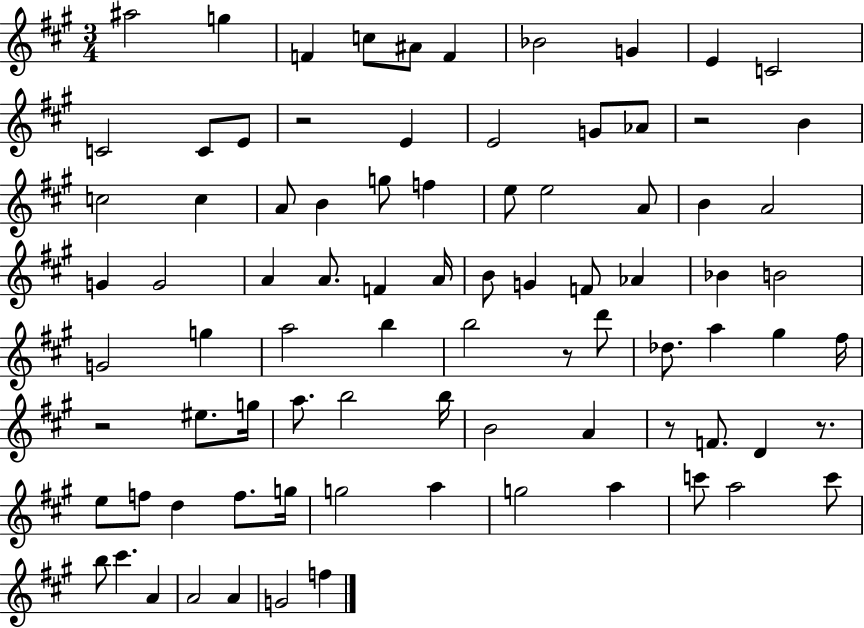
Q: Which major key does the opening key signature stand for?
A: A major